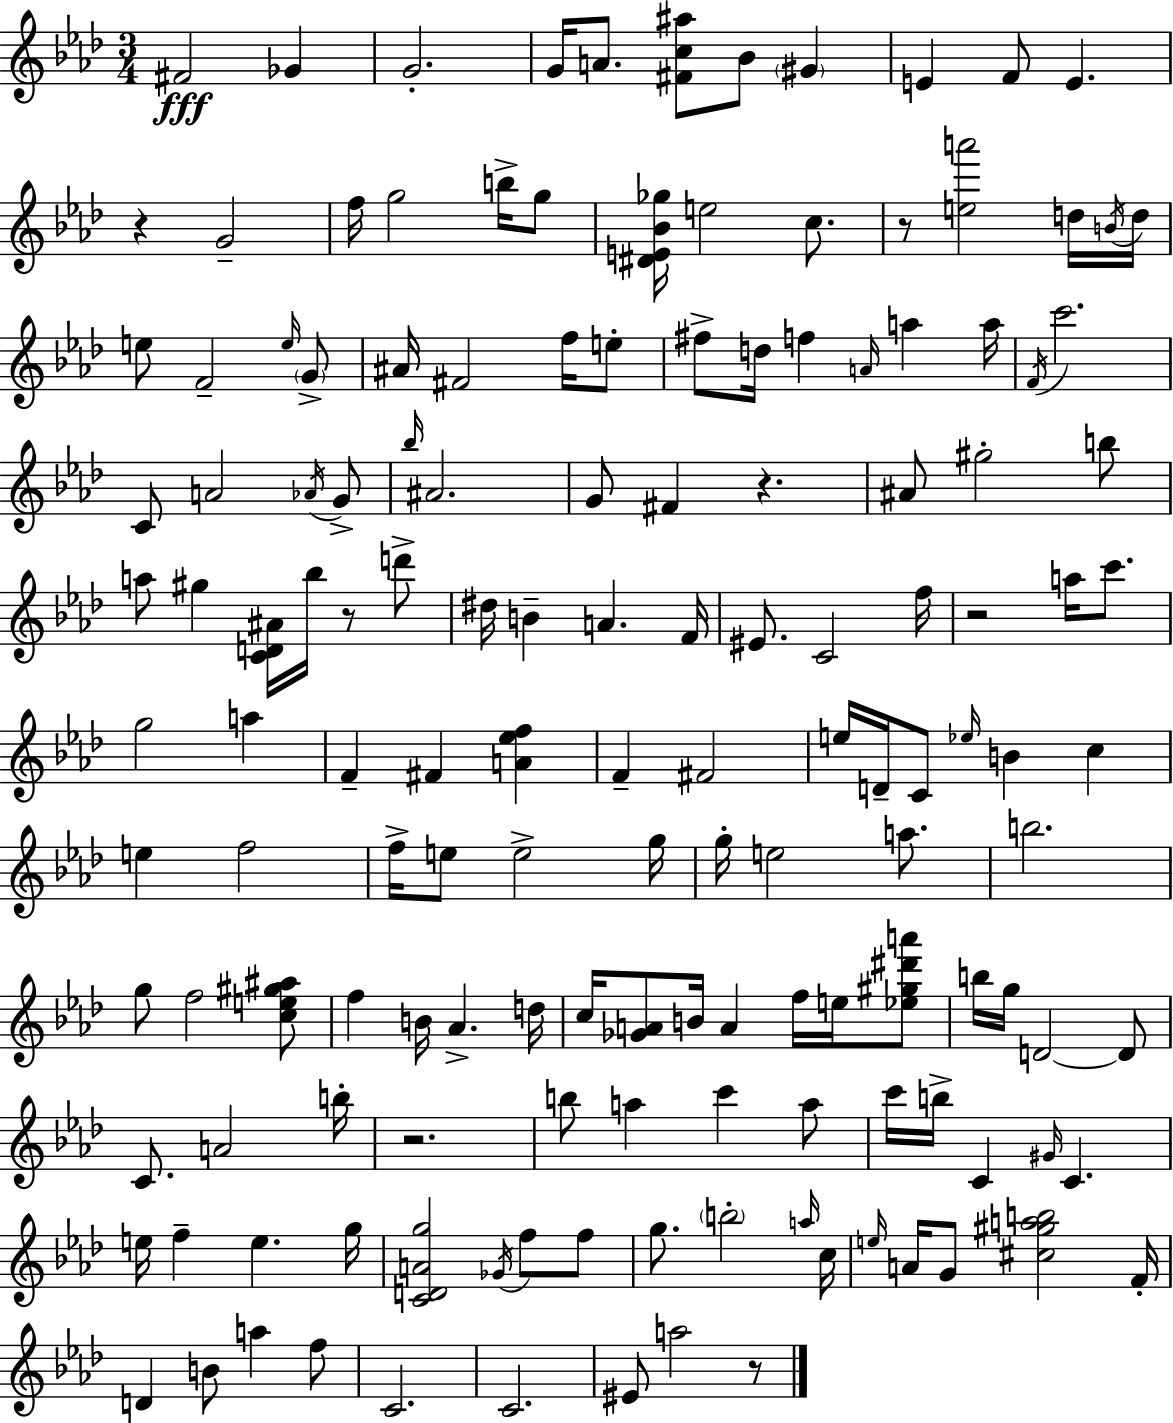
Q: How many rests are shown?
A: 7